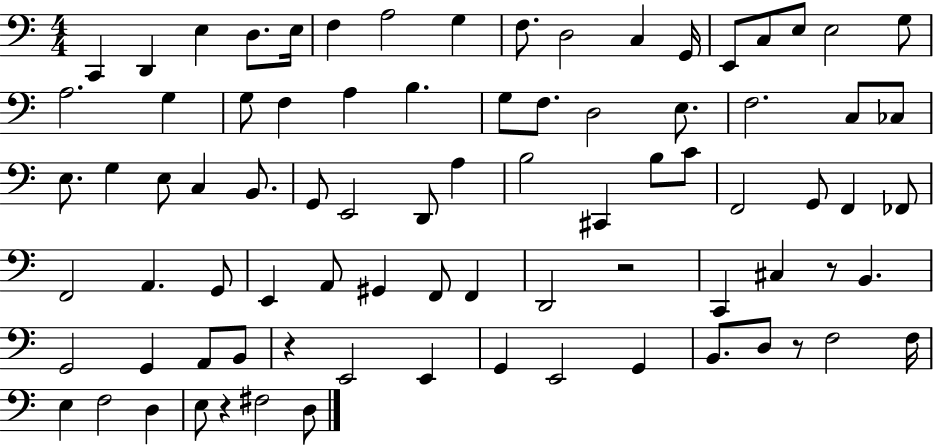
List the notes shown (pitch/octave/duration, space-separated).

C2/q D2/q E3/q D3/e. E3/s F3/q A3/h G3/q F3/e. D3/h C3/q G2/s E2/e C3/e E3/e E3/h G3/e A3/h. G3/q G3/e F3/q A3/q B3/q. G3/e F3/e. D3/h E3/e. F3/h. C3/e Cb3/e E3/e. G3/q E3/e C3/q B2/e. G2/e E2/h D2/e A3/q B3/h C#2/q B3/e C4/e F2/h G2/e F2/q Fb2/e F2/h A2/q. G2/e E2/q A2/e G#2/q F2/e F2/q D2/h R/h C2/q C#3/q R/e B2/q. G2/h G2/q A2/e B2/e R/q E2/h E2/q G2/q E2/h G2/q B2/e. D3/e R/e F3/h F3/s E3/q F3/h D3/q E3/e R/q F#3/h D3/e